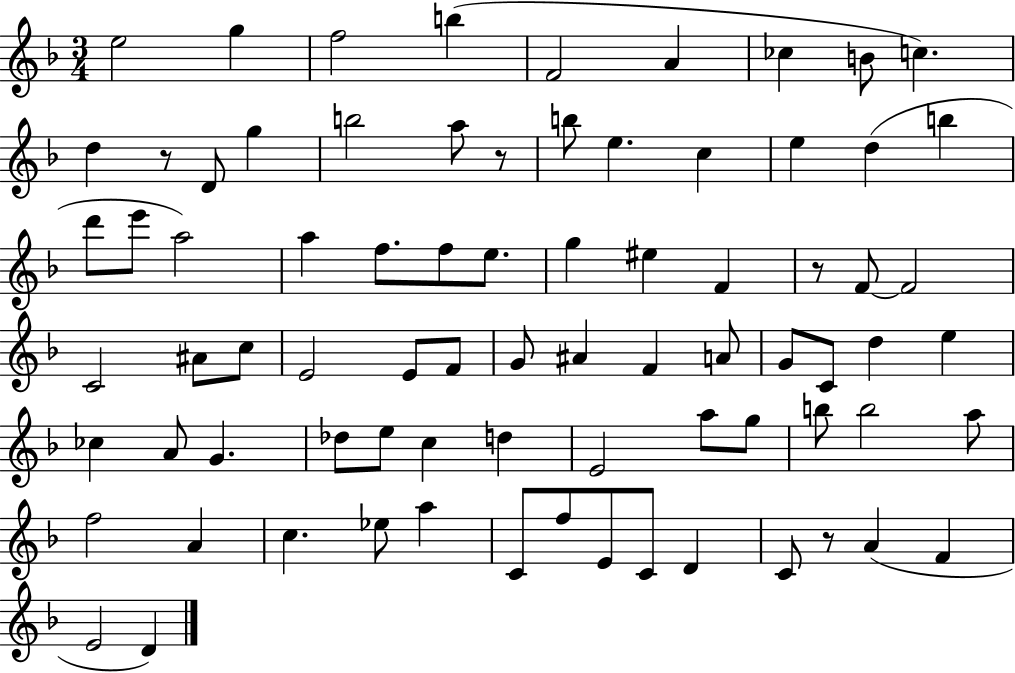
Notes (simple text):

E5/h G5/q F5/h B5/q F4/h A4/q Cb5/q B4/e C5/q. D5/q R/e D4/e G5/q B5/h A5/e R/e B5/e E5/q. C5/q E5/q D5/q B5/q D6/e E6/e A5/h A5/q F5/e. F5/e E5/e. G5/q E#5/q F4/q R/e F4/e F4/h C4/h A#4/e C5/e E4/h E4/e F4/e G4/e A#4/q F4/q A4/e G4/e C4/e D5/q E5/q Cb5/q A4/e G4/q. Db5/e E5/e C5/q D5/q E4/h A5/e G5/e B5/e B5/h A5/e F5/h A4/q C5/q. Eb5/e A5/q C4/e F5/e E4/e C4/e D4/q C4/e R/e A4/q F4/q E4/h D4/q